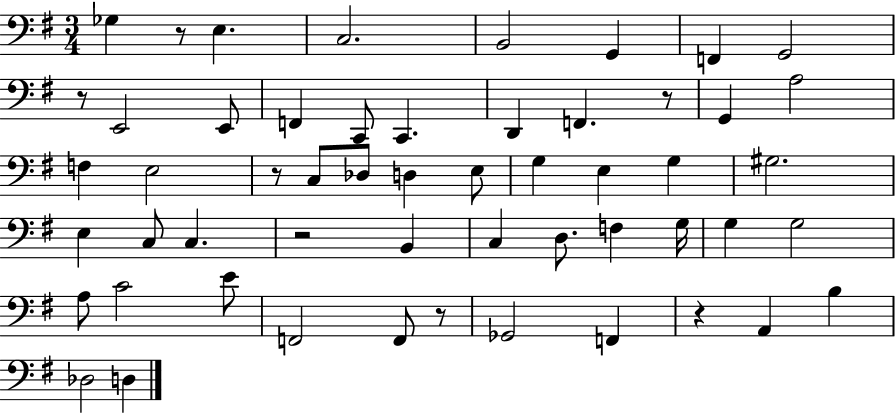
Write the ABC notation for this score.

X:1
T:
M:3/4
L:1/8
K:G clef=bass
_G,2 z E,3 | C,6 | B,,4 G,,2 | =F,,2 G,,4 |
z E,,4 E,, | =F,,2 C,, C,,3 | D,,2 =F,,3 z | G,,2 A,4 |
=F,2 E,4 | z C, _D, =D,2 E, | G,2 E,2 G,2 | ^G,6 |
E,2 C, C,3 | z4 B,,2 | C,2 D,3/2 =F,2 G,/2 | G,2 G,4 |
A, C4 E | =F,,4 =F,, z | _G,,4 =F,,2 | z2 A,,2 B,2 |
_D,4 =D,2 |]